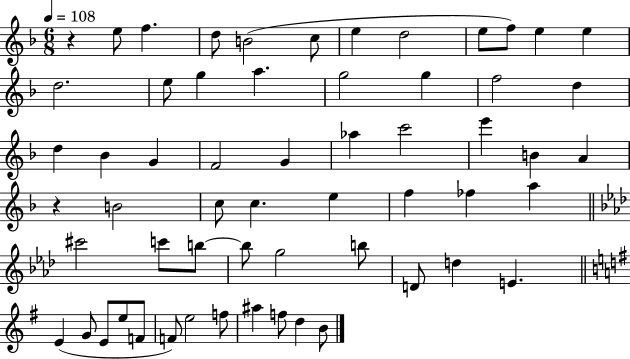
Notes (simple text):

R/q E5/e F5/q. D5/e B4/h C5/e E5/q D5/h E5/e F5/e E5/q E5/q D5/h. E5/e G5/q A5/q. G5/h G5/q F5/h D5/q D5/q Bb4/q G4/q F4/h G4/q Ab5/q C6/h E6/q B4/q A4/q R/q B4/h C5/e C5/q. E5/q F5/q Fb5/q A5/q C#6/h C6/e B5/e B5/e G5/h B5/e D4/e D5/q E4/q. E4/q G4/e E4/e E5/e F4/e F4/e E5/h F5/e A#5/q F5/e D5/q B4/e